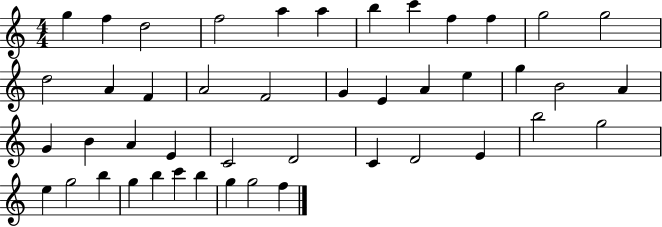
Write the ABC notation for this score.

X:1
T:
M:4/4
L:1/8
K:C
g2 f2 d4 | f4 a2 a2 | b2 c'2 f2 f2 | g4 g4 |
d4 A2 F2 | A4 F4 | G2 E2 A2 e2 | g2 B4 A2 |
G2 B2 A2 E2 | C4 D4 | C2 D4 E2 | b4 g4 |
e2 g4 b2 | g2 b2 c'2 b2 | g2 g4 f2 |]